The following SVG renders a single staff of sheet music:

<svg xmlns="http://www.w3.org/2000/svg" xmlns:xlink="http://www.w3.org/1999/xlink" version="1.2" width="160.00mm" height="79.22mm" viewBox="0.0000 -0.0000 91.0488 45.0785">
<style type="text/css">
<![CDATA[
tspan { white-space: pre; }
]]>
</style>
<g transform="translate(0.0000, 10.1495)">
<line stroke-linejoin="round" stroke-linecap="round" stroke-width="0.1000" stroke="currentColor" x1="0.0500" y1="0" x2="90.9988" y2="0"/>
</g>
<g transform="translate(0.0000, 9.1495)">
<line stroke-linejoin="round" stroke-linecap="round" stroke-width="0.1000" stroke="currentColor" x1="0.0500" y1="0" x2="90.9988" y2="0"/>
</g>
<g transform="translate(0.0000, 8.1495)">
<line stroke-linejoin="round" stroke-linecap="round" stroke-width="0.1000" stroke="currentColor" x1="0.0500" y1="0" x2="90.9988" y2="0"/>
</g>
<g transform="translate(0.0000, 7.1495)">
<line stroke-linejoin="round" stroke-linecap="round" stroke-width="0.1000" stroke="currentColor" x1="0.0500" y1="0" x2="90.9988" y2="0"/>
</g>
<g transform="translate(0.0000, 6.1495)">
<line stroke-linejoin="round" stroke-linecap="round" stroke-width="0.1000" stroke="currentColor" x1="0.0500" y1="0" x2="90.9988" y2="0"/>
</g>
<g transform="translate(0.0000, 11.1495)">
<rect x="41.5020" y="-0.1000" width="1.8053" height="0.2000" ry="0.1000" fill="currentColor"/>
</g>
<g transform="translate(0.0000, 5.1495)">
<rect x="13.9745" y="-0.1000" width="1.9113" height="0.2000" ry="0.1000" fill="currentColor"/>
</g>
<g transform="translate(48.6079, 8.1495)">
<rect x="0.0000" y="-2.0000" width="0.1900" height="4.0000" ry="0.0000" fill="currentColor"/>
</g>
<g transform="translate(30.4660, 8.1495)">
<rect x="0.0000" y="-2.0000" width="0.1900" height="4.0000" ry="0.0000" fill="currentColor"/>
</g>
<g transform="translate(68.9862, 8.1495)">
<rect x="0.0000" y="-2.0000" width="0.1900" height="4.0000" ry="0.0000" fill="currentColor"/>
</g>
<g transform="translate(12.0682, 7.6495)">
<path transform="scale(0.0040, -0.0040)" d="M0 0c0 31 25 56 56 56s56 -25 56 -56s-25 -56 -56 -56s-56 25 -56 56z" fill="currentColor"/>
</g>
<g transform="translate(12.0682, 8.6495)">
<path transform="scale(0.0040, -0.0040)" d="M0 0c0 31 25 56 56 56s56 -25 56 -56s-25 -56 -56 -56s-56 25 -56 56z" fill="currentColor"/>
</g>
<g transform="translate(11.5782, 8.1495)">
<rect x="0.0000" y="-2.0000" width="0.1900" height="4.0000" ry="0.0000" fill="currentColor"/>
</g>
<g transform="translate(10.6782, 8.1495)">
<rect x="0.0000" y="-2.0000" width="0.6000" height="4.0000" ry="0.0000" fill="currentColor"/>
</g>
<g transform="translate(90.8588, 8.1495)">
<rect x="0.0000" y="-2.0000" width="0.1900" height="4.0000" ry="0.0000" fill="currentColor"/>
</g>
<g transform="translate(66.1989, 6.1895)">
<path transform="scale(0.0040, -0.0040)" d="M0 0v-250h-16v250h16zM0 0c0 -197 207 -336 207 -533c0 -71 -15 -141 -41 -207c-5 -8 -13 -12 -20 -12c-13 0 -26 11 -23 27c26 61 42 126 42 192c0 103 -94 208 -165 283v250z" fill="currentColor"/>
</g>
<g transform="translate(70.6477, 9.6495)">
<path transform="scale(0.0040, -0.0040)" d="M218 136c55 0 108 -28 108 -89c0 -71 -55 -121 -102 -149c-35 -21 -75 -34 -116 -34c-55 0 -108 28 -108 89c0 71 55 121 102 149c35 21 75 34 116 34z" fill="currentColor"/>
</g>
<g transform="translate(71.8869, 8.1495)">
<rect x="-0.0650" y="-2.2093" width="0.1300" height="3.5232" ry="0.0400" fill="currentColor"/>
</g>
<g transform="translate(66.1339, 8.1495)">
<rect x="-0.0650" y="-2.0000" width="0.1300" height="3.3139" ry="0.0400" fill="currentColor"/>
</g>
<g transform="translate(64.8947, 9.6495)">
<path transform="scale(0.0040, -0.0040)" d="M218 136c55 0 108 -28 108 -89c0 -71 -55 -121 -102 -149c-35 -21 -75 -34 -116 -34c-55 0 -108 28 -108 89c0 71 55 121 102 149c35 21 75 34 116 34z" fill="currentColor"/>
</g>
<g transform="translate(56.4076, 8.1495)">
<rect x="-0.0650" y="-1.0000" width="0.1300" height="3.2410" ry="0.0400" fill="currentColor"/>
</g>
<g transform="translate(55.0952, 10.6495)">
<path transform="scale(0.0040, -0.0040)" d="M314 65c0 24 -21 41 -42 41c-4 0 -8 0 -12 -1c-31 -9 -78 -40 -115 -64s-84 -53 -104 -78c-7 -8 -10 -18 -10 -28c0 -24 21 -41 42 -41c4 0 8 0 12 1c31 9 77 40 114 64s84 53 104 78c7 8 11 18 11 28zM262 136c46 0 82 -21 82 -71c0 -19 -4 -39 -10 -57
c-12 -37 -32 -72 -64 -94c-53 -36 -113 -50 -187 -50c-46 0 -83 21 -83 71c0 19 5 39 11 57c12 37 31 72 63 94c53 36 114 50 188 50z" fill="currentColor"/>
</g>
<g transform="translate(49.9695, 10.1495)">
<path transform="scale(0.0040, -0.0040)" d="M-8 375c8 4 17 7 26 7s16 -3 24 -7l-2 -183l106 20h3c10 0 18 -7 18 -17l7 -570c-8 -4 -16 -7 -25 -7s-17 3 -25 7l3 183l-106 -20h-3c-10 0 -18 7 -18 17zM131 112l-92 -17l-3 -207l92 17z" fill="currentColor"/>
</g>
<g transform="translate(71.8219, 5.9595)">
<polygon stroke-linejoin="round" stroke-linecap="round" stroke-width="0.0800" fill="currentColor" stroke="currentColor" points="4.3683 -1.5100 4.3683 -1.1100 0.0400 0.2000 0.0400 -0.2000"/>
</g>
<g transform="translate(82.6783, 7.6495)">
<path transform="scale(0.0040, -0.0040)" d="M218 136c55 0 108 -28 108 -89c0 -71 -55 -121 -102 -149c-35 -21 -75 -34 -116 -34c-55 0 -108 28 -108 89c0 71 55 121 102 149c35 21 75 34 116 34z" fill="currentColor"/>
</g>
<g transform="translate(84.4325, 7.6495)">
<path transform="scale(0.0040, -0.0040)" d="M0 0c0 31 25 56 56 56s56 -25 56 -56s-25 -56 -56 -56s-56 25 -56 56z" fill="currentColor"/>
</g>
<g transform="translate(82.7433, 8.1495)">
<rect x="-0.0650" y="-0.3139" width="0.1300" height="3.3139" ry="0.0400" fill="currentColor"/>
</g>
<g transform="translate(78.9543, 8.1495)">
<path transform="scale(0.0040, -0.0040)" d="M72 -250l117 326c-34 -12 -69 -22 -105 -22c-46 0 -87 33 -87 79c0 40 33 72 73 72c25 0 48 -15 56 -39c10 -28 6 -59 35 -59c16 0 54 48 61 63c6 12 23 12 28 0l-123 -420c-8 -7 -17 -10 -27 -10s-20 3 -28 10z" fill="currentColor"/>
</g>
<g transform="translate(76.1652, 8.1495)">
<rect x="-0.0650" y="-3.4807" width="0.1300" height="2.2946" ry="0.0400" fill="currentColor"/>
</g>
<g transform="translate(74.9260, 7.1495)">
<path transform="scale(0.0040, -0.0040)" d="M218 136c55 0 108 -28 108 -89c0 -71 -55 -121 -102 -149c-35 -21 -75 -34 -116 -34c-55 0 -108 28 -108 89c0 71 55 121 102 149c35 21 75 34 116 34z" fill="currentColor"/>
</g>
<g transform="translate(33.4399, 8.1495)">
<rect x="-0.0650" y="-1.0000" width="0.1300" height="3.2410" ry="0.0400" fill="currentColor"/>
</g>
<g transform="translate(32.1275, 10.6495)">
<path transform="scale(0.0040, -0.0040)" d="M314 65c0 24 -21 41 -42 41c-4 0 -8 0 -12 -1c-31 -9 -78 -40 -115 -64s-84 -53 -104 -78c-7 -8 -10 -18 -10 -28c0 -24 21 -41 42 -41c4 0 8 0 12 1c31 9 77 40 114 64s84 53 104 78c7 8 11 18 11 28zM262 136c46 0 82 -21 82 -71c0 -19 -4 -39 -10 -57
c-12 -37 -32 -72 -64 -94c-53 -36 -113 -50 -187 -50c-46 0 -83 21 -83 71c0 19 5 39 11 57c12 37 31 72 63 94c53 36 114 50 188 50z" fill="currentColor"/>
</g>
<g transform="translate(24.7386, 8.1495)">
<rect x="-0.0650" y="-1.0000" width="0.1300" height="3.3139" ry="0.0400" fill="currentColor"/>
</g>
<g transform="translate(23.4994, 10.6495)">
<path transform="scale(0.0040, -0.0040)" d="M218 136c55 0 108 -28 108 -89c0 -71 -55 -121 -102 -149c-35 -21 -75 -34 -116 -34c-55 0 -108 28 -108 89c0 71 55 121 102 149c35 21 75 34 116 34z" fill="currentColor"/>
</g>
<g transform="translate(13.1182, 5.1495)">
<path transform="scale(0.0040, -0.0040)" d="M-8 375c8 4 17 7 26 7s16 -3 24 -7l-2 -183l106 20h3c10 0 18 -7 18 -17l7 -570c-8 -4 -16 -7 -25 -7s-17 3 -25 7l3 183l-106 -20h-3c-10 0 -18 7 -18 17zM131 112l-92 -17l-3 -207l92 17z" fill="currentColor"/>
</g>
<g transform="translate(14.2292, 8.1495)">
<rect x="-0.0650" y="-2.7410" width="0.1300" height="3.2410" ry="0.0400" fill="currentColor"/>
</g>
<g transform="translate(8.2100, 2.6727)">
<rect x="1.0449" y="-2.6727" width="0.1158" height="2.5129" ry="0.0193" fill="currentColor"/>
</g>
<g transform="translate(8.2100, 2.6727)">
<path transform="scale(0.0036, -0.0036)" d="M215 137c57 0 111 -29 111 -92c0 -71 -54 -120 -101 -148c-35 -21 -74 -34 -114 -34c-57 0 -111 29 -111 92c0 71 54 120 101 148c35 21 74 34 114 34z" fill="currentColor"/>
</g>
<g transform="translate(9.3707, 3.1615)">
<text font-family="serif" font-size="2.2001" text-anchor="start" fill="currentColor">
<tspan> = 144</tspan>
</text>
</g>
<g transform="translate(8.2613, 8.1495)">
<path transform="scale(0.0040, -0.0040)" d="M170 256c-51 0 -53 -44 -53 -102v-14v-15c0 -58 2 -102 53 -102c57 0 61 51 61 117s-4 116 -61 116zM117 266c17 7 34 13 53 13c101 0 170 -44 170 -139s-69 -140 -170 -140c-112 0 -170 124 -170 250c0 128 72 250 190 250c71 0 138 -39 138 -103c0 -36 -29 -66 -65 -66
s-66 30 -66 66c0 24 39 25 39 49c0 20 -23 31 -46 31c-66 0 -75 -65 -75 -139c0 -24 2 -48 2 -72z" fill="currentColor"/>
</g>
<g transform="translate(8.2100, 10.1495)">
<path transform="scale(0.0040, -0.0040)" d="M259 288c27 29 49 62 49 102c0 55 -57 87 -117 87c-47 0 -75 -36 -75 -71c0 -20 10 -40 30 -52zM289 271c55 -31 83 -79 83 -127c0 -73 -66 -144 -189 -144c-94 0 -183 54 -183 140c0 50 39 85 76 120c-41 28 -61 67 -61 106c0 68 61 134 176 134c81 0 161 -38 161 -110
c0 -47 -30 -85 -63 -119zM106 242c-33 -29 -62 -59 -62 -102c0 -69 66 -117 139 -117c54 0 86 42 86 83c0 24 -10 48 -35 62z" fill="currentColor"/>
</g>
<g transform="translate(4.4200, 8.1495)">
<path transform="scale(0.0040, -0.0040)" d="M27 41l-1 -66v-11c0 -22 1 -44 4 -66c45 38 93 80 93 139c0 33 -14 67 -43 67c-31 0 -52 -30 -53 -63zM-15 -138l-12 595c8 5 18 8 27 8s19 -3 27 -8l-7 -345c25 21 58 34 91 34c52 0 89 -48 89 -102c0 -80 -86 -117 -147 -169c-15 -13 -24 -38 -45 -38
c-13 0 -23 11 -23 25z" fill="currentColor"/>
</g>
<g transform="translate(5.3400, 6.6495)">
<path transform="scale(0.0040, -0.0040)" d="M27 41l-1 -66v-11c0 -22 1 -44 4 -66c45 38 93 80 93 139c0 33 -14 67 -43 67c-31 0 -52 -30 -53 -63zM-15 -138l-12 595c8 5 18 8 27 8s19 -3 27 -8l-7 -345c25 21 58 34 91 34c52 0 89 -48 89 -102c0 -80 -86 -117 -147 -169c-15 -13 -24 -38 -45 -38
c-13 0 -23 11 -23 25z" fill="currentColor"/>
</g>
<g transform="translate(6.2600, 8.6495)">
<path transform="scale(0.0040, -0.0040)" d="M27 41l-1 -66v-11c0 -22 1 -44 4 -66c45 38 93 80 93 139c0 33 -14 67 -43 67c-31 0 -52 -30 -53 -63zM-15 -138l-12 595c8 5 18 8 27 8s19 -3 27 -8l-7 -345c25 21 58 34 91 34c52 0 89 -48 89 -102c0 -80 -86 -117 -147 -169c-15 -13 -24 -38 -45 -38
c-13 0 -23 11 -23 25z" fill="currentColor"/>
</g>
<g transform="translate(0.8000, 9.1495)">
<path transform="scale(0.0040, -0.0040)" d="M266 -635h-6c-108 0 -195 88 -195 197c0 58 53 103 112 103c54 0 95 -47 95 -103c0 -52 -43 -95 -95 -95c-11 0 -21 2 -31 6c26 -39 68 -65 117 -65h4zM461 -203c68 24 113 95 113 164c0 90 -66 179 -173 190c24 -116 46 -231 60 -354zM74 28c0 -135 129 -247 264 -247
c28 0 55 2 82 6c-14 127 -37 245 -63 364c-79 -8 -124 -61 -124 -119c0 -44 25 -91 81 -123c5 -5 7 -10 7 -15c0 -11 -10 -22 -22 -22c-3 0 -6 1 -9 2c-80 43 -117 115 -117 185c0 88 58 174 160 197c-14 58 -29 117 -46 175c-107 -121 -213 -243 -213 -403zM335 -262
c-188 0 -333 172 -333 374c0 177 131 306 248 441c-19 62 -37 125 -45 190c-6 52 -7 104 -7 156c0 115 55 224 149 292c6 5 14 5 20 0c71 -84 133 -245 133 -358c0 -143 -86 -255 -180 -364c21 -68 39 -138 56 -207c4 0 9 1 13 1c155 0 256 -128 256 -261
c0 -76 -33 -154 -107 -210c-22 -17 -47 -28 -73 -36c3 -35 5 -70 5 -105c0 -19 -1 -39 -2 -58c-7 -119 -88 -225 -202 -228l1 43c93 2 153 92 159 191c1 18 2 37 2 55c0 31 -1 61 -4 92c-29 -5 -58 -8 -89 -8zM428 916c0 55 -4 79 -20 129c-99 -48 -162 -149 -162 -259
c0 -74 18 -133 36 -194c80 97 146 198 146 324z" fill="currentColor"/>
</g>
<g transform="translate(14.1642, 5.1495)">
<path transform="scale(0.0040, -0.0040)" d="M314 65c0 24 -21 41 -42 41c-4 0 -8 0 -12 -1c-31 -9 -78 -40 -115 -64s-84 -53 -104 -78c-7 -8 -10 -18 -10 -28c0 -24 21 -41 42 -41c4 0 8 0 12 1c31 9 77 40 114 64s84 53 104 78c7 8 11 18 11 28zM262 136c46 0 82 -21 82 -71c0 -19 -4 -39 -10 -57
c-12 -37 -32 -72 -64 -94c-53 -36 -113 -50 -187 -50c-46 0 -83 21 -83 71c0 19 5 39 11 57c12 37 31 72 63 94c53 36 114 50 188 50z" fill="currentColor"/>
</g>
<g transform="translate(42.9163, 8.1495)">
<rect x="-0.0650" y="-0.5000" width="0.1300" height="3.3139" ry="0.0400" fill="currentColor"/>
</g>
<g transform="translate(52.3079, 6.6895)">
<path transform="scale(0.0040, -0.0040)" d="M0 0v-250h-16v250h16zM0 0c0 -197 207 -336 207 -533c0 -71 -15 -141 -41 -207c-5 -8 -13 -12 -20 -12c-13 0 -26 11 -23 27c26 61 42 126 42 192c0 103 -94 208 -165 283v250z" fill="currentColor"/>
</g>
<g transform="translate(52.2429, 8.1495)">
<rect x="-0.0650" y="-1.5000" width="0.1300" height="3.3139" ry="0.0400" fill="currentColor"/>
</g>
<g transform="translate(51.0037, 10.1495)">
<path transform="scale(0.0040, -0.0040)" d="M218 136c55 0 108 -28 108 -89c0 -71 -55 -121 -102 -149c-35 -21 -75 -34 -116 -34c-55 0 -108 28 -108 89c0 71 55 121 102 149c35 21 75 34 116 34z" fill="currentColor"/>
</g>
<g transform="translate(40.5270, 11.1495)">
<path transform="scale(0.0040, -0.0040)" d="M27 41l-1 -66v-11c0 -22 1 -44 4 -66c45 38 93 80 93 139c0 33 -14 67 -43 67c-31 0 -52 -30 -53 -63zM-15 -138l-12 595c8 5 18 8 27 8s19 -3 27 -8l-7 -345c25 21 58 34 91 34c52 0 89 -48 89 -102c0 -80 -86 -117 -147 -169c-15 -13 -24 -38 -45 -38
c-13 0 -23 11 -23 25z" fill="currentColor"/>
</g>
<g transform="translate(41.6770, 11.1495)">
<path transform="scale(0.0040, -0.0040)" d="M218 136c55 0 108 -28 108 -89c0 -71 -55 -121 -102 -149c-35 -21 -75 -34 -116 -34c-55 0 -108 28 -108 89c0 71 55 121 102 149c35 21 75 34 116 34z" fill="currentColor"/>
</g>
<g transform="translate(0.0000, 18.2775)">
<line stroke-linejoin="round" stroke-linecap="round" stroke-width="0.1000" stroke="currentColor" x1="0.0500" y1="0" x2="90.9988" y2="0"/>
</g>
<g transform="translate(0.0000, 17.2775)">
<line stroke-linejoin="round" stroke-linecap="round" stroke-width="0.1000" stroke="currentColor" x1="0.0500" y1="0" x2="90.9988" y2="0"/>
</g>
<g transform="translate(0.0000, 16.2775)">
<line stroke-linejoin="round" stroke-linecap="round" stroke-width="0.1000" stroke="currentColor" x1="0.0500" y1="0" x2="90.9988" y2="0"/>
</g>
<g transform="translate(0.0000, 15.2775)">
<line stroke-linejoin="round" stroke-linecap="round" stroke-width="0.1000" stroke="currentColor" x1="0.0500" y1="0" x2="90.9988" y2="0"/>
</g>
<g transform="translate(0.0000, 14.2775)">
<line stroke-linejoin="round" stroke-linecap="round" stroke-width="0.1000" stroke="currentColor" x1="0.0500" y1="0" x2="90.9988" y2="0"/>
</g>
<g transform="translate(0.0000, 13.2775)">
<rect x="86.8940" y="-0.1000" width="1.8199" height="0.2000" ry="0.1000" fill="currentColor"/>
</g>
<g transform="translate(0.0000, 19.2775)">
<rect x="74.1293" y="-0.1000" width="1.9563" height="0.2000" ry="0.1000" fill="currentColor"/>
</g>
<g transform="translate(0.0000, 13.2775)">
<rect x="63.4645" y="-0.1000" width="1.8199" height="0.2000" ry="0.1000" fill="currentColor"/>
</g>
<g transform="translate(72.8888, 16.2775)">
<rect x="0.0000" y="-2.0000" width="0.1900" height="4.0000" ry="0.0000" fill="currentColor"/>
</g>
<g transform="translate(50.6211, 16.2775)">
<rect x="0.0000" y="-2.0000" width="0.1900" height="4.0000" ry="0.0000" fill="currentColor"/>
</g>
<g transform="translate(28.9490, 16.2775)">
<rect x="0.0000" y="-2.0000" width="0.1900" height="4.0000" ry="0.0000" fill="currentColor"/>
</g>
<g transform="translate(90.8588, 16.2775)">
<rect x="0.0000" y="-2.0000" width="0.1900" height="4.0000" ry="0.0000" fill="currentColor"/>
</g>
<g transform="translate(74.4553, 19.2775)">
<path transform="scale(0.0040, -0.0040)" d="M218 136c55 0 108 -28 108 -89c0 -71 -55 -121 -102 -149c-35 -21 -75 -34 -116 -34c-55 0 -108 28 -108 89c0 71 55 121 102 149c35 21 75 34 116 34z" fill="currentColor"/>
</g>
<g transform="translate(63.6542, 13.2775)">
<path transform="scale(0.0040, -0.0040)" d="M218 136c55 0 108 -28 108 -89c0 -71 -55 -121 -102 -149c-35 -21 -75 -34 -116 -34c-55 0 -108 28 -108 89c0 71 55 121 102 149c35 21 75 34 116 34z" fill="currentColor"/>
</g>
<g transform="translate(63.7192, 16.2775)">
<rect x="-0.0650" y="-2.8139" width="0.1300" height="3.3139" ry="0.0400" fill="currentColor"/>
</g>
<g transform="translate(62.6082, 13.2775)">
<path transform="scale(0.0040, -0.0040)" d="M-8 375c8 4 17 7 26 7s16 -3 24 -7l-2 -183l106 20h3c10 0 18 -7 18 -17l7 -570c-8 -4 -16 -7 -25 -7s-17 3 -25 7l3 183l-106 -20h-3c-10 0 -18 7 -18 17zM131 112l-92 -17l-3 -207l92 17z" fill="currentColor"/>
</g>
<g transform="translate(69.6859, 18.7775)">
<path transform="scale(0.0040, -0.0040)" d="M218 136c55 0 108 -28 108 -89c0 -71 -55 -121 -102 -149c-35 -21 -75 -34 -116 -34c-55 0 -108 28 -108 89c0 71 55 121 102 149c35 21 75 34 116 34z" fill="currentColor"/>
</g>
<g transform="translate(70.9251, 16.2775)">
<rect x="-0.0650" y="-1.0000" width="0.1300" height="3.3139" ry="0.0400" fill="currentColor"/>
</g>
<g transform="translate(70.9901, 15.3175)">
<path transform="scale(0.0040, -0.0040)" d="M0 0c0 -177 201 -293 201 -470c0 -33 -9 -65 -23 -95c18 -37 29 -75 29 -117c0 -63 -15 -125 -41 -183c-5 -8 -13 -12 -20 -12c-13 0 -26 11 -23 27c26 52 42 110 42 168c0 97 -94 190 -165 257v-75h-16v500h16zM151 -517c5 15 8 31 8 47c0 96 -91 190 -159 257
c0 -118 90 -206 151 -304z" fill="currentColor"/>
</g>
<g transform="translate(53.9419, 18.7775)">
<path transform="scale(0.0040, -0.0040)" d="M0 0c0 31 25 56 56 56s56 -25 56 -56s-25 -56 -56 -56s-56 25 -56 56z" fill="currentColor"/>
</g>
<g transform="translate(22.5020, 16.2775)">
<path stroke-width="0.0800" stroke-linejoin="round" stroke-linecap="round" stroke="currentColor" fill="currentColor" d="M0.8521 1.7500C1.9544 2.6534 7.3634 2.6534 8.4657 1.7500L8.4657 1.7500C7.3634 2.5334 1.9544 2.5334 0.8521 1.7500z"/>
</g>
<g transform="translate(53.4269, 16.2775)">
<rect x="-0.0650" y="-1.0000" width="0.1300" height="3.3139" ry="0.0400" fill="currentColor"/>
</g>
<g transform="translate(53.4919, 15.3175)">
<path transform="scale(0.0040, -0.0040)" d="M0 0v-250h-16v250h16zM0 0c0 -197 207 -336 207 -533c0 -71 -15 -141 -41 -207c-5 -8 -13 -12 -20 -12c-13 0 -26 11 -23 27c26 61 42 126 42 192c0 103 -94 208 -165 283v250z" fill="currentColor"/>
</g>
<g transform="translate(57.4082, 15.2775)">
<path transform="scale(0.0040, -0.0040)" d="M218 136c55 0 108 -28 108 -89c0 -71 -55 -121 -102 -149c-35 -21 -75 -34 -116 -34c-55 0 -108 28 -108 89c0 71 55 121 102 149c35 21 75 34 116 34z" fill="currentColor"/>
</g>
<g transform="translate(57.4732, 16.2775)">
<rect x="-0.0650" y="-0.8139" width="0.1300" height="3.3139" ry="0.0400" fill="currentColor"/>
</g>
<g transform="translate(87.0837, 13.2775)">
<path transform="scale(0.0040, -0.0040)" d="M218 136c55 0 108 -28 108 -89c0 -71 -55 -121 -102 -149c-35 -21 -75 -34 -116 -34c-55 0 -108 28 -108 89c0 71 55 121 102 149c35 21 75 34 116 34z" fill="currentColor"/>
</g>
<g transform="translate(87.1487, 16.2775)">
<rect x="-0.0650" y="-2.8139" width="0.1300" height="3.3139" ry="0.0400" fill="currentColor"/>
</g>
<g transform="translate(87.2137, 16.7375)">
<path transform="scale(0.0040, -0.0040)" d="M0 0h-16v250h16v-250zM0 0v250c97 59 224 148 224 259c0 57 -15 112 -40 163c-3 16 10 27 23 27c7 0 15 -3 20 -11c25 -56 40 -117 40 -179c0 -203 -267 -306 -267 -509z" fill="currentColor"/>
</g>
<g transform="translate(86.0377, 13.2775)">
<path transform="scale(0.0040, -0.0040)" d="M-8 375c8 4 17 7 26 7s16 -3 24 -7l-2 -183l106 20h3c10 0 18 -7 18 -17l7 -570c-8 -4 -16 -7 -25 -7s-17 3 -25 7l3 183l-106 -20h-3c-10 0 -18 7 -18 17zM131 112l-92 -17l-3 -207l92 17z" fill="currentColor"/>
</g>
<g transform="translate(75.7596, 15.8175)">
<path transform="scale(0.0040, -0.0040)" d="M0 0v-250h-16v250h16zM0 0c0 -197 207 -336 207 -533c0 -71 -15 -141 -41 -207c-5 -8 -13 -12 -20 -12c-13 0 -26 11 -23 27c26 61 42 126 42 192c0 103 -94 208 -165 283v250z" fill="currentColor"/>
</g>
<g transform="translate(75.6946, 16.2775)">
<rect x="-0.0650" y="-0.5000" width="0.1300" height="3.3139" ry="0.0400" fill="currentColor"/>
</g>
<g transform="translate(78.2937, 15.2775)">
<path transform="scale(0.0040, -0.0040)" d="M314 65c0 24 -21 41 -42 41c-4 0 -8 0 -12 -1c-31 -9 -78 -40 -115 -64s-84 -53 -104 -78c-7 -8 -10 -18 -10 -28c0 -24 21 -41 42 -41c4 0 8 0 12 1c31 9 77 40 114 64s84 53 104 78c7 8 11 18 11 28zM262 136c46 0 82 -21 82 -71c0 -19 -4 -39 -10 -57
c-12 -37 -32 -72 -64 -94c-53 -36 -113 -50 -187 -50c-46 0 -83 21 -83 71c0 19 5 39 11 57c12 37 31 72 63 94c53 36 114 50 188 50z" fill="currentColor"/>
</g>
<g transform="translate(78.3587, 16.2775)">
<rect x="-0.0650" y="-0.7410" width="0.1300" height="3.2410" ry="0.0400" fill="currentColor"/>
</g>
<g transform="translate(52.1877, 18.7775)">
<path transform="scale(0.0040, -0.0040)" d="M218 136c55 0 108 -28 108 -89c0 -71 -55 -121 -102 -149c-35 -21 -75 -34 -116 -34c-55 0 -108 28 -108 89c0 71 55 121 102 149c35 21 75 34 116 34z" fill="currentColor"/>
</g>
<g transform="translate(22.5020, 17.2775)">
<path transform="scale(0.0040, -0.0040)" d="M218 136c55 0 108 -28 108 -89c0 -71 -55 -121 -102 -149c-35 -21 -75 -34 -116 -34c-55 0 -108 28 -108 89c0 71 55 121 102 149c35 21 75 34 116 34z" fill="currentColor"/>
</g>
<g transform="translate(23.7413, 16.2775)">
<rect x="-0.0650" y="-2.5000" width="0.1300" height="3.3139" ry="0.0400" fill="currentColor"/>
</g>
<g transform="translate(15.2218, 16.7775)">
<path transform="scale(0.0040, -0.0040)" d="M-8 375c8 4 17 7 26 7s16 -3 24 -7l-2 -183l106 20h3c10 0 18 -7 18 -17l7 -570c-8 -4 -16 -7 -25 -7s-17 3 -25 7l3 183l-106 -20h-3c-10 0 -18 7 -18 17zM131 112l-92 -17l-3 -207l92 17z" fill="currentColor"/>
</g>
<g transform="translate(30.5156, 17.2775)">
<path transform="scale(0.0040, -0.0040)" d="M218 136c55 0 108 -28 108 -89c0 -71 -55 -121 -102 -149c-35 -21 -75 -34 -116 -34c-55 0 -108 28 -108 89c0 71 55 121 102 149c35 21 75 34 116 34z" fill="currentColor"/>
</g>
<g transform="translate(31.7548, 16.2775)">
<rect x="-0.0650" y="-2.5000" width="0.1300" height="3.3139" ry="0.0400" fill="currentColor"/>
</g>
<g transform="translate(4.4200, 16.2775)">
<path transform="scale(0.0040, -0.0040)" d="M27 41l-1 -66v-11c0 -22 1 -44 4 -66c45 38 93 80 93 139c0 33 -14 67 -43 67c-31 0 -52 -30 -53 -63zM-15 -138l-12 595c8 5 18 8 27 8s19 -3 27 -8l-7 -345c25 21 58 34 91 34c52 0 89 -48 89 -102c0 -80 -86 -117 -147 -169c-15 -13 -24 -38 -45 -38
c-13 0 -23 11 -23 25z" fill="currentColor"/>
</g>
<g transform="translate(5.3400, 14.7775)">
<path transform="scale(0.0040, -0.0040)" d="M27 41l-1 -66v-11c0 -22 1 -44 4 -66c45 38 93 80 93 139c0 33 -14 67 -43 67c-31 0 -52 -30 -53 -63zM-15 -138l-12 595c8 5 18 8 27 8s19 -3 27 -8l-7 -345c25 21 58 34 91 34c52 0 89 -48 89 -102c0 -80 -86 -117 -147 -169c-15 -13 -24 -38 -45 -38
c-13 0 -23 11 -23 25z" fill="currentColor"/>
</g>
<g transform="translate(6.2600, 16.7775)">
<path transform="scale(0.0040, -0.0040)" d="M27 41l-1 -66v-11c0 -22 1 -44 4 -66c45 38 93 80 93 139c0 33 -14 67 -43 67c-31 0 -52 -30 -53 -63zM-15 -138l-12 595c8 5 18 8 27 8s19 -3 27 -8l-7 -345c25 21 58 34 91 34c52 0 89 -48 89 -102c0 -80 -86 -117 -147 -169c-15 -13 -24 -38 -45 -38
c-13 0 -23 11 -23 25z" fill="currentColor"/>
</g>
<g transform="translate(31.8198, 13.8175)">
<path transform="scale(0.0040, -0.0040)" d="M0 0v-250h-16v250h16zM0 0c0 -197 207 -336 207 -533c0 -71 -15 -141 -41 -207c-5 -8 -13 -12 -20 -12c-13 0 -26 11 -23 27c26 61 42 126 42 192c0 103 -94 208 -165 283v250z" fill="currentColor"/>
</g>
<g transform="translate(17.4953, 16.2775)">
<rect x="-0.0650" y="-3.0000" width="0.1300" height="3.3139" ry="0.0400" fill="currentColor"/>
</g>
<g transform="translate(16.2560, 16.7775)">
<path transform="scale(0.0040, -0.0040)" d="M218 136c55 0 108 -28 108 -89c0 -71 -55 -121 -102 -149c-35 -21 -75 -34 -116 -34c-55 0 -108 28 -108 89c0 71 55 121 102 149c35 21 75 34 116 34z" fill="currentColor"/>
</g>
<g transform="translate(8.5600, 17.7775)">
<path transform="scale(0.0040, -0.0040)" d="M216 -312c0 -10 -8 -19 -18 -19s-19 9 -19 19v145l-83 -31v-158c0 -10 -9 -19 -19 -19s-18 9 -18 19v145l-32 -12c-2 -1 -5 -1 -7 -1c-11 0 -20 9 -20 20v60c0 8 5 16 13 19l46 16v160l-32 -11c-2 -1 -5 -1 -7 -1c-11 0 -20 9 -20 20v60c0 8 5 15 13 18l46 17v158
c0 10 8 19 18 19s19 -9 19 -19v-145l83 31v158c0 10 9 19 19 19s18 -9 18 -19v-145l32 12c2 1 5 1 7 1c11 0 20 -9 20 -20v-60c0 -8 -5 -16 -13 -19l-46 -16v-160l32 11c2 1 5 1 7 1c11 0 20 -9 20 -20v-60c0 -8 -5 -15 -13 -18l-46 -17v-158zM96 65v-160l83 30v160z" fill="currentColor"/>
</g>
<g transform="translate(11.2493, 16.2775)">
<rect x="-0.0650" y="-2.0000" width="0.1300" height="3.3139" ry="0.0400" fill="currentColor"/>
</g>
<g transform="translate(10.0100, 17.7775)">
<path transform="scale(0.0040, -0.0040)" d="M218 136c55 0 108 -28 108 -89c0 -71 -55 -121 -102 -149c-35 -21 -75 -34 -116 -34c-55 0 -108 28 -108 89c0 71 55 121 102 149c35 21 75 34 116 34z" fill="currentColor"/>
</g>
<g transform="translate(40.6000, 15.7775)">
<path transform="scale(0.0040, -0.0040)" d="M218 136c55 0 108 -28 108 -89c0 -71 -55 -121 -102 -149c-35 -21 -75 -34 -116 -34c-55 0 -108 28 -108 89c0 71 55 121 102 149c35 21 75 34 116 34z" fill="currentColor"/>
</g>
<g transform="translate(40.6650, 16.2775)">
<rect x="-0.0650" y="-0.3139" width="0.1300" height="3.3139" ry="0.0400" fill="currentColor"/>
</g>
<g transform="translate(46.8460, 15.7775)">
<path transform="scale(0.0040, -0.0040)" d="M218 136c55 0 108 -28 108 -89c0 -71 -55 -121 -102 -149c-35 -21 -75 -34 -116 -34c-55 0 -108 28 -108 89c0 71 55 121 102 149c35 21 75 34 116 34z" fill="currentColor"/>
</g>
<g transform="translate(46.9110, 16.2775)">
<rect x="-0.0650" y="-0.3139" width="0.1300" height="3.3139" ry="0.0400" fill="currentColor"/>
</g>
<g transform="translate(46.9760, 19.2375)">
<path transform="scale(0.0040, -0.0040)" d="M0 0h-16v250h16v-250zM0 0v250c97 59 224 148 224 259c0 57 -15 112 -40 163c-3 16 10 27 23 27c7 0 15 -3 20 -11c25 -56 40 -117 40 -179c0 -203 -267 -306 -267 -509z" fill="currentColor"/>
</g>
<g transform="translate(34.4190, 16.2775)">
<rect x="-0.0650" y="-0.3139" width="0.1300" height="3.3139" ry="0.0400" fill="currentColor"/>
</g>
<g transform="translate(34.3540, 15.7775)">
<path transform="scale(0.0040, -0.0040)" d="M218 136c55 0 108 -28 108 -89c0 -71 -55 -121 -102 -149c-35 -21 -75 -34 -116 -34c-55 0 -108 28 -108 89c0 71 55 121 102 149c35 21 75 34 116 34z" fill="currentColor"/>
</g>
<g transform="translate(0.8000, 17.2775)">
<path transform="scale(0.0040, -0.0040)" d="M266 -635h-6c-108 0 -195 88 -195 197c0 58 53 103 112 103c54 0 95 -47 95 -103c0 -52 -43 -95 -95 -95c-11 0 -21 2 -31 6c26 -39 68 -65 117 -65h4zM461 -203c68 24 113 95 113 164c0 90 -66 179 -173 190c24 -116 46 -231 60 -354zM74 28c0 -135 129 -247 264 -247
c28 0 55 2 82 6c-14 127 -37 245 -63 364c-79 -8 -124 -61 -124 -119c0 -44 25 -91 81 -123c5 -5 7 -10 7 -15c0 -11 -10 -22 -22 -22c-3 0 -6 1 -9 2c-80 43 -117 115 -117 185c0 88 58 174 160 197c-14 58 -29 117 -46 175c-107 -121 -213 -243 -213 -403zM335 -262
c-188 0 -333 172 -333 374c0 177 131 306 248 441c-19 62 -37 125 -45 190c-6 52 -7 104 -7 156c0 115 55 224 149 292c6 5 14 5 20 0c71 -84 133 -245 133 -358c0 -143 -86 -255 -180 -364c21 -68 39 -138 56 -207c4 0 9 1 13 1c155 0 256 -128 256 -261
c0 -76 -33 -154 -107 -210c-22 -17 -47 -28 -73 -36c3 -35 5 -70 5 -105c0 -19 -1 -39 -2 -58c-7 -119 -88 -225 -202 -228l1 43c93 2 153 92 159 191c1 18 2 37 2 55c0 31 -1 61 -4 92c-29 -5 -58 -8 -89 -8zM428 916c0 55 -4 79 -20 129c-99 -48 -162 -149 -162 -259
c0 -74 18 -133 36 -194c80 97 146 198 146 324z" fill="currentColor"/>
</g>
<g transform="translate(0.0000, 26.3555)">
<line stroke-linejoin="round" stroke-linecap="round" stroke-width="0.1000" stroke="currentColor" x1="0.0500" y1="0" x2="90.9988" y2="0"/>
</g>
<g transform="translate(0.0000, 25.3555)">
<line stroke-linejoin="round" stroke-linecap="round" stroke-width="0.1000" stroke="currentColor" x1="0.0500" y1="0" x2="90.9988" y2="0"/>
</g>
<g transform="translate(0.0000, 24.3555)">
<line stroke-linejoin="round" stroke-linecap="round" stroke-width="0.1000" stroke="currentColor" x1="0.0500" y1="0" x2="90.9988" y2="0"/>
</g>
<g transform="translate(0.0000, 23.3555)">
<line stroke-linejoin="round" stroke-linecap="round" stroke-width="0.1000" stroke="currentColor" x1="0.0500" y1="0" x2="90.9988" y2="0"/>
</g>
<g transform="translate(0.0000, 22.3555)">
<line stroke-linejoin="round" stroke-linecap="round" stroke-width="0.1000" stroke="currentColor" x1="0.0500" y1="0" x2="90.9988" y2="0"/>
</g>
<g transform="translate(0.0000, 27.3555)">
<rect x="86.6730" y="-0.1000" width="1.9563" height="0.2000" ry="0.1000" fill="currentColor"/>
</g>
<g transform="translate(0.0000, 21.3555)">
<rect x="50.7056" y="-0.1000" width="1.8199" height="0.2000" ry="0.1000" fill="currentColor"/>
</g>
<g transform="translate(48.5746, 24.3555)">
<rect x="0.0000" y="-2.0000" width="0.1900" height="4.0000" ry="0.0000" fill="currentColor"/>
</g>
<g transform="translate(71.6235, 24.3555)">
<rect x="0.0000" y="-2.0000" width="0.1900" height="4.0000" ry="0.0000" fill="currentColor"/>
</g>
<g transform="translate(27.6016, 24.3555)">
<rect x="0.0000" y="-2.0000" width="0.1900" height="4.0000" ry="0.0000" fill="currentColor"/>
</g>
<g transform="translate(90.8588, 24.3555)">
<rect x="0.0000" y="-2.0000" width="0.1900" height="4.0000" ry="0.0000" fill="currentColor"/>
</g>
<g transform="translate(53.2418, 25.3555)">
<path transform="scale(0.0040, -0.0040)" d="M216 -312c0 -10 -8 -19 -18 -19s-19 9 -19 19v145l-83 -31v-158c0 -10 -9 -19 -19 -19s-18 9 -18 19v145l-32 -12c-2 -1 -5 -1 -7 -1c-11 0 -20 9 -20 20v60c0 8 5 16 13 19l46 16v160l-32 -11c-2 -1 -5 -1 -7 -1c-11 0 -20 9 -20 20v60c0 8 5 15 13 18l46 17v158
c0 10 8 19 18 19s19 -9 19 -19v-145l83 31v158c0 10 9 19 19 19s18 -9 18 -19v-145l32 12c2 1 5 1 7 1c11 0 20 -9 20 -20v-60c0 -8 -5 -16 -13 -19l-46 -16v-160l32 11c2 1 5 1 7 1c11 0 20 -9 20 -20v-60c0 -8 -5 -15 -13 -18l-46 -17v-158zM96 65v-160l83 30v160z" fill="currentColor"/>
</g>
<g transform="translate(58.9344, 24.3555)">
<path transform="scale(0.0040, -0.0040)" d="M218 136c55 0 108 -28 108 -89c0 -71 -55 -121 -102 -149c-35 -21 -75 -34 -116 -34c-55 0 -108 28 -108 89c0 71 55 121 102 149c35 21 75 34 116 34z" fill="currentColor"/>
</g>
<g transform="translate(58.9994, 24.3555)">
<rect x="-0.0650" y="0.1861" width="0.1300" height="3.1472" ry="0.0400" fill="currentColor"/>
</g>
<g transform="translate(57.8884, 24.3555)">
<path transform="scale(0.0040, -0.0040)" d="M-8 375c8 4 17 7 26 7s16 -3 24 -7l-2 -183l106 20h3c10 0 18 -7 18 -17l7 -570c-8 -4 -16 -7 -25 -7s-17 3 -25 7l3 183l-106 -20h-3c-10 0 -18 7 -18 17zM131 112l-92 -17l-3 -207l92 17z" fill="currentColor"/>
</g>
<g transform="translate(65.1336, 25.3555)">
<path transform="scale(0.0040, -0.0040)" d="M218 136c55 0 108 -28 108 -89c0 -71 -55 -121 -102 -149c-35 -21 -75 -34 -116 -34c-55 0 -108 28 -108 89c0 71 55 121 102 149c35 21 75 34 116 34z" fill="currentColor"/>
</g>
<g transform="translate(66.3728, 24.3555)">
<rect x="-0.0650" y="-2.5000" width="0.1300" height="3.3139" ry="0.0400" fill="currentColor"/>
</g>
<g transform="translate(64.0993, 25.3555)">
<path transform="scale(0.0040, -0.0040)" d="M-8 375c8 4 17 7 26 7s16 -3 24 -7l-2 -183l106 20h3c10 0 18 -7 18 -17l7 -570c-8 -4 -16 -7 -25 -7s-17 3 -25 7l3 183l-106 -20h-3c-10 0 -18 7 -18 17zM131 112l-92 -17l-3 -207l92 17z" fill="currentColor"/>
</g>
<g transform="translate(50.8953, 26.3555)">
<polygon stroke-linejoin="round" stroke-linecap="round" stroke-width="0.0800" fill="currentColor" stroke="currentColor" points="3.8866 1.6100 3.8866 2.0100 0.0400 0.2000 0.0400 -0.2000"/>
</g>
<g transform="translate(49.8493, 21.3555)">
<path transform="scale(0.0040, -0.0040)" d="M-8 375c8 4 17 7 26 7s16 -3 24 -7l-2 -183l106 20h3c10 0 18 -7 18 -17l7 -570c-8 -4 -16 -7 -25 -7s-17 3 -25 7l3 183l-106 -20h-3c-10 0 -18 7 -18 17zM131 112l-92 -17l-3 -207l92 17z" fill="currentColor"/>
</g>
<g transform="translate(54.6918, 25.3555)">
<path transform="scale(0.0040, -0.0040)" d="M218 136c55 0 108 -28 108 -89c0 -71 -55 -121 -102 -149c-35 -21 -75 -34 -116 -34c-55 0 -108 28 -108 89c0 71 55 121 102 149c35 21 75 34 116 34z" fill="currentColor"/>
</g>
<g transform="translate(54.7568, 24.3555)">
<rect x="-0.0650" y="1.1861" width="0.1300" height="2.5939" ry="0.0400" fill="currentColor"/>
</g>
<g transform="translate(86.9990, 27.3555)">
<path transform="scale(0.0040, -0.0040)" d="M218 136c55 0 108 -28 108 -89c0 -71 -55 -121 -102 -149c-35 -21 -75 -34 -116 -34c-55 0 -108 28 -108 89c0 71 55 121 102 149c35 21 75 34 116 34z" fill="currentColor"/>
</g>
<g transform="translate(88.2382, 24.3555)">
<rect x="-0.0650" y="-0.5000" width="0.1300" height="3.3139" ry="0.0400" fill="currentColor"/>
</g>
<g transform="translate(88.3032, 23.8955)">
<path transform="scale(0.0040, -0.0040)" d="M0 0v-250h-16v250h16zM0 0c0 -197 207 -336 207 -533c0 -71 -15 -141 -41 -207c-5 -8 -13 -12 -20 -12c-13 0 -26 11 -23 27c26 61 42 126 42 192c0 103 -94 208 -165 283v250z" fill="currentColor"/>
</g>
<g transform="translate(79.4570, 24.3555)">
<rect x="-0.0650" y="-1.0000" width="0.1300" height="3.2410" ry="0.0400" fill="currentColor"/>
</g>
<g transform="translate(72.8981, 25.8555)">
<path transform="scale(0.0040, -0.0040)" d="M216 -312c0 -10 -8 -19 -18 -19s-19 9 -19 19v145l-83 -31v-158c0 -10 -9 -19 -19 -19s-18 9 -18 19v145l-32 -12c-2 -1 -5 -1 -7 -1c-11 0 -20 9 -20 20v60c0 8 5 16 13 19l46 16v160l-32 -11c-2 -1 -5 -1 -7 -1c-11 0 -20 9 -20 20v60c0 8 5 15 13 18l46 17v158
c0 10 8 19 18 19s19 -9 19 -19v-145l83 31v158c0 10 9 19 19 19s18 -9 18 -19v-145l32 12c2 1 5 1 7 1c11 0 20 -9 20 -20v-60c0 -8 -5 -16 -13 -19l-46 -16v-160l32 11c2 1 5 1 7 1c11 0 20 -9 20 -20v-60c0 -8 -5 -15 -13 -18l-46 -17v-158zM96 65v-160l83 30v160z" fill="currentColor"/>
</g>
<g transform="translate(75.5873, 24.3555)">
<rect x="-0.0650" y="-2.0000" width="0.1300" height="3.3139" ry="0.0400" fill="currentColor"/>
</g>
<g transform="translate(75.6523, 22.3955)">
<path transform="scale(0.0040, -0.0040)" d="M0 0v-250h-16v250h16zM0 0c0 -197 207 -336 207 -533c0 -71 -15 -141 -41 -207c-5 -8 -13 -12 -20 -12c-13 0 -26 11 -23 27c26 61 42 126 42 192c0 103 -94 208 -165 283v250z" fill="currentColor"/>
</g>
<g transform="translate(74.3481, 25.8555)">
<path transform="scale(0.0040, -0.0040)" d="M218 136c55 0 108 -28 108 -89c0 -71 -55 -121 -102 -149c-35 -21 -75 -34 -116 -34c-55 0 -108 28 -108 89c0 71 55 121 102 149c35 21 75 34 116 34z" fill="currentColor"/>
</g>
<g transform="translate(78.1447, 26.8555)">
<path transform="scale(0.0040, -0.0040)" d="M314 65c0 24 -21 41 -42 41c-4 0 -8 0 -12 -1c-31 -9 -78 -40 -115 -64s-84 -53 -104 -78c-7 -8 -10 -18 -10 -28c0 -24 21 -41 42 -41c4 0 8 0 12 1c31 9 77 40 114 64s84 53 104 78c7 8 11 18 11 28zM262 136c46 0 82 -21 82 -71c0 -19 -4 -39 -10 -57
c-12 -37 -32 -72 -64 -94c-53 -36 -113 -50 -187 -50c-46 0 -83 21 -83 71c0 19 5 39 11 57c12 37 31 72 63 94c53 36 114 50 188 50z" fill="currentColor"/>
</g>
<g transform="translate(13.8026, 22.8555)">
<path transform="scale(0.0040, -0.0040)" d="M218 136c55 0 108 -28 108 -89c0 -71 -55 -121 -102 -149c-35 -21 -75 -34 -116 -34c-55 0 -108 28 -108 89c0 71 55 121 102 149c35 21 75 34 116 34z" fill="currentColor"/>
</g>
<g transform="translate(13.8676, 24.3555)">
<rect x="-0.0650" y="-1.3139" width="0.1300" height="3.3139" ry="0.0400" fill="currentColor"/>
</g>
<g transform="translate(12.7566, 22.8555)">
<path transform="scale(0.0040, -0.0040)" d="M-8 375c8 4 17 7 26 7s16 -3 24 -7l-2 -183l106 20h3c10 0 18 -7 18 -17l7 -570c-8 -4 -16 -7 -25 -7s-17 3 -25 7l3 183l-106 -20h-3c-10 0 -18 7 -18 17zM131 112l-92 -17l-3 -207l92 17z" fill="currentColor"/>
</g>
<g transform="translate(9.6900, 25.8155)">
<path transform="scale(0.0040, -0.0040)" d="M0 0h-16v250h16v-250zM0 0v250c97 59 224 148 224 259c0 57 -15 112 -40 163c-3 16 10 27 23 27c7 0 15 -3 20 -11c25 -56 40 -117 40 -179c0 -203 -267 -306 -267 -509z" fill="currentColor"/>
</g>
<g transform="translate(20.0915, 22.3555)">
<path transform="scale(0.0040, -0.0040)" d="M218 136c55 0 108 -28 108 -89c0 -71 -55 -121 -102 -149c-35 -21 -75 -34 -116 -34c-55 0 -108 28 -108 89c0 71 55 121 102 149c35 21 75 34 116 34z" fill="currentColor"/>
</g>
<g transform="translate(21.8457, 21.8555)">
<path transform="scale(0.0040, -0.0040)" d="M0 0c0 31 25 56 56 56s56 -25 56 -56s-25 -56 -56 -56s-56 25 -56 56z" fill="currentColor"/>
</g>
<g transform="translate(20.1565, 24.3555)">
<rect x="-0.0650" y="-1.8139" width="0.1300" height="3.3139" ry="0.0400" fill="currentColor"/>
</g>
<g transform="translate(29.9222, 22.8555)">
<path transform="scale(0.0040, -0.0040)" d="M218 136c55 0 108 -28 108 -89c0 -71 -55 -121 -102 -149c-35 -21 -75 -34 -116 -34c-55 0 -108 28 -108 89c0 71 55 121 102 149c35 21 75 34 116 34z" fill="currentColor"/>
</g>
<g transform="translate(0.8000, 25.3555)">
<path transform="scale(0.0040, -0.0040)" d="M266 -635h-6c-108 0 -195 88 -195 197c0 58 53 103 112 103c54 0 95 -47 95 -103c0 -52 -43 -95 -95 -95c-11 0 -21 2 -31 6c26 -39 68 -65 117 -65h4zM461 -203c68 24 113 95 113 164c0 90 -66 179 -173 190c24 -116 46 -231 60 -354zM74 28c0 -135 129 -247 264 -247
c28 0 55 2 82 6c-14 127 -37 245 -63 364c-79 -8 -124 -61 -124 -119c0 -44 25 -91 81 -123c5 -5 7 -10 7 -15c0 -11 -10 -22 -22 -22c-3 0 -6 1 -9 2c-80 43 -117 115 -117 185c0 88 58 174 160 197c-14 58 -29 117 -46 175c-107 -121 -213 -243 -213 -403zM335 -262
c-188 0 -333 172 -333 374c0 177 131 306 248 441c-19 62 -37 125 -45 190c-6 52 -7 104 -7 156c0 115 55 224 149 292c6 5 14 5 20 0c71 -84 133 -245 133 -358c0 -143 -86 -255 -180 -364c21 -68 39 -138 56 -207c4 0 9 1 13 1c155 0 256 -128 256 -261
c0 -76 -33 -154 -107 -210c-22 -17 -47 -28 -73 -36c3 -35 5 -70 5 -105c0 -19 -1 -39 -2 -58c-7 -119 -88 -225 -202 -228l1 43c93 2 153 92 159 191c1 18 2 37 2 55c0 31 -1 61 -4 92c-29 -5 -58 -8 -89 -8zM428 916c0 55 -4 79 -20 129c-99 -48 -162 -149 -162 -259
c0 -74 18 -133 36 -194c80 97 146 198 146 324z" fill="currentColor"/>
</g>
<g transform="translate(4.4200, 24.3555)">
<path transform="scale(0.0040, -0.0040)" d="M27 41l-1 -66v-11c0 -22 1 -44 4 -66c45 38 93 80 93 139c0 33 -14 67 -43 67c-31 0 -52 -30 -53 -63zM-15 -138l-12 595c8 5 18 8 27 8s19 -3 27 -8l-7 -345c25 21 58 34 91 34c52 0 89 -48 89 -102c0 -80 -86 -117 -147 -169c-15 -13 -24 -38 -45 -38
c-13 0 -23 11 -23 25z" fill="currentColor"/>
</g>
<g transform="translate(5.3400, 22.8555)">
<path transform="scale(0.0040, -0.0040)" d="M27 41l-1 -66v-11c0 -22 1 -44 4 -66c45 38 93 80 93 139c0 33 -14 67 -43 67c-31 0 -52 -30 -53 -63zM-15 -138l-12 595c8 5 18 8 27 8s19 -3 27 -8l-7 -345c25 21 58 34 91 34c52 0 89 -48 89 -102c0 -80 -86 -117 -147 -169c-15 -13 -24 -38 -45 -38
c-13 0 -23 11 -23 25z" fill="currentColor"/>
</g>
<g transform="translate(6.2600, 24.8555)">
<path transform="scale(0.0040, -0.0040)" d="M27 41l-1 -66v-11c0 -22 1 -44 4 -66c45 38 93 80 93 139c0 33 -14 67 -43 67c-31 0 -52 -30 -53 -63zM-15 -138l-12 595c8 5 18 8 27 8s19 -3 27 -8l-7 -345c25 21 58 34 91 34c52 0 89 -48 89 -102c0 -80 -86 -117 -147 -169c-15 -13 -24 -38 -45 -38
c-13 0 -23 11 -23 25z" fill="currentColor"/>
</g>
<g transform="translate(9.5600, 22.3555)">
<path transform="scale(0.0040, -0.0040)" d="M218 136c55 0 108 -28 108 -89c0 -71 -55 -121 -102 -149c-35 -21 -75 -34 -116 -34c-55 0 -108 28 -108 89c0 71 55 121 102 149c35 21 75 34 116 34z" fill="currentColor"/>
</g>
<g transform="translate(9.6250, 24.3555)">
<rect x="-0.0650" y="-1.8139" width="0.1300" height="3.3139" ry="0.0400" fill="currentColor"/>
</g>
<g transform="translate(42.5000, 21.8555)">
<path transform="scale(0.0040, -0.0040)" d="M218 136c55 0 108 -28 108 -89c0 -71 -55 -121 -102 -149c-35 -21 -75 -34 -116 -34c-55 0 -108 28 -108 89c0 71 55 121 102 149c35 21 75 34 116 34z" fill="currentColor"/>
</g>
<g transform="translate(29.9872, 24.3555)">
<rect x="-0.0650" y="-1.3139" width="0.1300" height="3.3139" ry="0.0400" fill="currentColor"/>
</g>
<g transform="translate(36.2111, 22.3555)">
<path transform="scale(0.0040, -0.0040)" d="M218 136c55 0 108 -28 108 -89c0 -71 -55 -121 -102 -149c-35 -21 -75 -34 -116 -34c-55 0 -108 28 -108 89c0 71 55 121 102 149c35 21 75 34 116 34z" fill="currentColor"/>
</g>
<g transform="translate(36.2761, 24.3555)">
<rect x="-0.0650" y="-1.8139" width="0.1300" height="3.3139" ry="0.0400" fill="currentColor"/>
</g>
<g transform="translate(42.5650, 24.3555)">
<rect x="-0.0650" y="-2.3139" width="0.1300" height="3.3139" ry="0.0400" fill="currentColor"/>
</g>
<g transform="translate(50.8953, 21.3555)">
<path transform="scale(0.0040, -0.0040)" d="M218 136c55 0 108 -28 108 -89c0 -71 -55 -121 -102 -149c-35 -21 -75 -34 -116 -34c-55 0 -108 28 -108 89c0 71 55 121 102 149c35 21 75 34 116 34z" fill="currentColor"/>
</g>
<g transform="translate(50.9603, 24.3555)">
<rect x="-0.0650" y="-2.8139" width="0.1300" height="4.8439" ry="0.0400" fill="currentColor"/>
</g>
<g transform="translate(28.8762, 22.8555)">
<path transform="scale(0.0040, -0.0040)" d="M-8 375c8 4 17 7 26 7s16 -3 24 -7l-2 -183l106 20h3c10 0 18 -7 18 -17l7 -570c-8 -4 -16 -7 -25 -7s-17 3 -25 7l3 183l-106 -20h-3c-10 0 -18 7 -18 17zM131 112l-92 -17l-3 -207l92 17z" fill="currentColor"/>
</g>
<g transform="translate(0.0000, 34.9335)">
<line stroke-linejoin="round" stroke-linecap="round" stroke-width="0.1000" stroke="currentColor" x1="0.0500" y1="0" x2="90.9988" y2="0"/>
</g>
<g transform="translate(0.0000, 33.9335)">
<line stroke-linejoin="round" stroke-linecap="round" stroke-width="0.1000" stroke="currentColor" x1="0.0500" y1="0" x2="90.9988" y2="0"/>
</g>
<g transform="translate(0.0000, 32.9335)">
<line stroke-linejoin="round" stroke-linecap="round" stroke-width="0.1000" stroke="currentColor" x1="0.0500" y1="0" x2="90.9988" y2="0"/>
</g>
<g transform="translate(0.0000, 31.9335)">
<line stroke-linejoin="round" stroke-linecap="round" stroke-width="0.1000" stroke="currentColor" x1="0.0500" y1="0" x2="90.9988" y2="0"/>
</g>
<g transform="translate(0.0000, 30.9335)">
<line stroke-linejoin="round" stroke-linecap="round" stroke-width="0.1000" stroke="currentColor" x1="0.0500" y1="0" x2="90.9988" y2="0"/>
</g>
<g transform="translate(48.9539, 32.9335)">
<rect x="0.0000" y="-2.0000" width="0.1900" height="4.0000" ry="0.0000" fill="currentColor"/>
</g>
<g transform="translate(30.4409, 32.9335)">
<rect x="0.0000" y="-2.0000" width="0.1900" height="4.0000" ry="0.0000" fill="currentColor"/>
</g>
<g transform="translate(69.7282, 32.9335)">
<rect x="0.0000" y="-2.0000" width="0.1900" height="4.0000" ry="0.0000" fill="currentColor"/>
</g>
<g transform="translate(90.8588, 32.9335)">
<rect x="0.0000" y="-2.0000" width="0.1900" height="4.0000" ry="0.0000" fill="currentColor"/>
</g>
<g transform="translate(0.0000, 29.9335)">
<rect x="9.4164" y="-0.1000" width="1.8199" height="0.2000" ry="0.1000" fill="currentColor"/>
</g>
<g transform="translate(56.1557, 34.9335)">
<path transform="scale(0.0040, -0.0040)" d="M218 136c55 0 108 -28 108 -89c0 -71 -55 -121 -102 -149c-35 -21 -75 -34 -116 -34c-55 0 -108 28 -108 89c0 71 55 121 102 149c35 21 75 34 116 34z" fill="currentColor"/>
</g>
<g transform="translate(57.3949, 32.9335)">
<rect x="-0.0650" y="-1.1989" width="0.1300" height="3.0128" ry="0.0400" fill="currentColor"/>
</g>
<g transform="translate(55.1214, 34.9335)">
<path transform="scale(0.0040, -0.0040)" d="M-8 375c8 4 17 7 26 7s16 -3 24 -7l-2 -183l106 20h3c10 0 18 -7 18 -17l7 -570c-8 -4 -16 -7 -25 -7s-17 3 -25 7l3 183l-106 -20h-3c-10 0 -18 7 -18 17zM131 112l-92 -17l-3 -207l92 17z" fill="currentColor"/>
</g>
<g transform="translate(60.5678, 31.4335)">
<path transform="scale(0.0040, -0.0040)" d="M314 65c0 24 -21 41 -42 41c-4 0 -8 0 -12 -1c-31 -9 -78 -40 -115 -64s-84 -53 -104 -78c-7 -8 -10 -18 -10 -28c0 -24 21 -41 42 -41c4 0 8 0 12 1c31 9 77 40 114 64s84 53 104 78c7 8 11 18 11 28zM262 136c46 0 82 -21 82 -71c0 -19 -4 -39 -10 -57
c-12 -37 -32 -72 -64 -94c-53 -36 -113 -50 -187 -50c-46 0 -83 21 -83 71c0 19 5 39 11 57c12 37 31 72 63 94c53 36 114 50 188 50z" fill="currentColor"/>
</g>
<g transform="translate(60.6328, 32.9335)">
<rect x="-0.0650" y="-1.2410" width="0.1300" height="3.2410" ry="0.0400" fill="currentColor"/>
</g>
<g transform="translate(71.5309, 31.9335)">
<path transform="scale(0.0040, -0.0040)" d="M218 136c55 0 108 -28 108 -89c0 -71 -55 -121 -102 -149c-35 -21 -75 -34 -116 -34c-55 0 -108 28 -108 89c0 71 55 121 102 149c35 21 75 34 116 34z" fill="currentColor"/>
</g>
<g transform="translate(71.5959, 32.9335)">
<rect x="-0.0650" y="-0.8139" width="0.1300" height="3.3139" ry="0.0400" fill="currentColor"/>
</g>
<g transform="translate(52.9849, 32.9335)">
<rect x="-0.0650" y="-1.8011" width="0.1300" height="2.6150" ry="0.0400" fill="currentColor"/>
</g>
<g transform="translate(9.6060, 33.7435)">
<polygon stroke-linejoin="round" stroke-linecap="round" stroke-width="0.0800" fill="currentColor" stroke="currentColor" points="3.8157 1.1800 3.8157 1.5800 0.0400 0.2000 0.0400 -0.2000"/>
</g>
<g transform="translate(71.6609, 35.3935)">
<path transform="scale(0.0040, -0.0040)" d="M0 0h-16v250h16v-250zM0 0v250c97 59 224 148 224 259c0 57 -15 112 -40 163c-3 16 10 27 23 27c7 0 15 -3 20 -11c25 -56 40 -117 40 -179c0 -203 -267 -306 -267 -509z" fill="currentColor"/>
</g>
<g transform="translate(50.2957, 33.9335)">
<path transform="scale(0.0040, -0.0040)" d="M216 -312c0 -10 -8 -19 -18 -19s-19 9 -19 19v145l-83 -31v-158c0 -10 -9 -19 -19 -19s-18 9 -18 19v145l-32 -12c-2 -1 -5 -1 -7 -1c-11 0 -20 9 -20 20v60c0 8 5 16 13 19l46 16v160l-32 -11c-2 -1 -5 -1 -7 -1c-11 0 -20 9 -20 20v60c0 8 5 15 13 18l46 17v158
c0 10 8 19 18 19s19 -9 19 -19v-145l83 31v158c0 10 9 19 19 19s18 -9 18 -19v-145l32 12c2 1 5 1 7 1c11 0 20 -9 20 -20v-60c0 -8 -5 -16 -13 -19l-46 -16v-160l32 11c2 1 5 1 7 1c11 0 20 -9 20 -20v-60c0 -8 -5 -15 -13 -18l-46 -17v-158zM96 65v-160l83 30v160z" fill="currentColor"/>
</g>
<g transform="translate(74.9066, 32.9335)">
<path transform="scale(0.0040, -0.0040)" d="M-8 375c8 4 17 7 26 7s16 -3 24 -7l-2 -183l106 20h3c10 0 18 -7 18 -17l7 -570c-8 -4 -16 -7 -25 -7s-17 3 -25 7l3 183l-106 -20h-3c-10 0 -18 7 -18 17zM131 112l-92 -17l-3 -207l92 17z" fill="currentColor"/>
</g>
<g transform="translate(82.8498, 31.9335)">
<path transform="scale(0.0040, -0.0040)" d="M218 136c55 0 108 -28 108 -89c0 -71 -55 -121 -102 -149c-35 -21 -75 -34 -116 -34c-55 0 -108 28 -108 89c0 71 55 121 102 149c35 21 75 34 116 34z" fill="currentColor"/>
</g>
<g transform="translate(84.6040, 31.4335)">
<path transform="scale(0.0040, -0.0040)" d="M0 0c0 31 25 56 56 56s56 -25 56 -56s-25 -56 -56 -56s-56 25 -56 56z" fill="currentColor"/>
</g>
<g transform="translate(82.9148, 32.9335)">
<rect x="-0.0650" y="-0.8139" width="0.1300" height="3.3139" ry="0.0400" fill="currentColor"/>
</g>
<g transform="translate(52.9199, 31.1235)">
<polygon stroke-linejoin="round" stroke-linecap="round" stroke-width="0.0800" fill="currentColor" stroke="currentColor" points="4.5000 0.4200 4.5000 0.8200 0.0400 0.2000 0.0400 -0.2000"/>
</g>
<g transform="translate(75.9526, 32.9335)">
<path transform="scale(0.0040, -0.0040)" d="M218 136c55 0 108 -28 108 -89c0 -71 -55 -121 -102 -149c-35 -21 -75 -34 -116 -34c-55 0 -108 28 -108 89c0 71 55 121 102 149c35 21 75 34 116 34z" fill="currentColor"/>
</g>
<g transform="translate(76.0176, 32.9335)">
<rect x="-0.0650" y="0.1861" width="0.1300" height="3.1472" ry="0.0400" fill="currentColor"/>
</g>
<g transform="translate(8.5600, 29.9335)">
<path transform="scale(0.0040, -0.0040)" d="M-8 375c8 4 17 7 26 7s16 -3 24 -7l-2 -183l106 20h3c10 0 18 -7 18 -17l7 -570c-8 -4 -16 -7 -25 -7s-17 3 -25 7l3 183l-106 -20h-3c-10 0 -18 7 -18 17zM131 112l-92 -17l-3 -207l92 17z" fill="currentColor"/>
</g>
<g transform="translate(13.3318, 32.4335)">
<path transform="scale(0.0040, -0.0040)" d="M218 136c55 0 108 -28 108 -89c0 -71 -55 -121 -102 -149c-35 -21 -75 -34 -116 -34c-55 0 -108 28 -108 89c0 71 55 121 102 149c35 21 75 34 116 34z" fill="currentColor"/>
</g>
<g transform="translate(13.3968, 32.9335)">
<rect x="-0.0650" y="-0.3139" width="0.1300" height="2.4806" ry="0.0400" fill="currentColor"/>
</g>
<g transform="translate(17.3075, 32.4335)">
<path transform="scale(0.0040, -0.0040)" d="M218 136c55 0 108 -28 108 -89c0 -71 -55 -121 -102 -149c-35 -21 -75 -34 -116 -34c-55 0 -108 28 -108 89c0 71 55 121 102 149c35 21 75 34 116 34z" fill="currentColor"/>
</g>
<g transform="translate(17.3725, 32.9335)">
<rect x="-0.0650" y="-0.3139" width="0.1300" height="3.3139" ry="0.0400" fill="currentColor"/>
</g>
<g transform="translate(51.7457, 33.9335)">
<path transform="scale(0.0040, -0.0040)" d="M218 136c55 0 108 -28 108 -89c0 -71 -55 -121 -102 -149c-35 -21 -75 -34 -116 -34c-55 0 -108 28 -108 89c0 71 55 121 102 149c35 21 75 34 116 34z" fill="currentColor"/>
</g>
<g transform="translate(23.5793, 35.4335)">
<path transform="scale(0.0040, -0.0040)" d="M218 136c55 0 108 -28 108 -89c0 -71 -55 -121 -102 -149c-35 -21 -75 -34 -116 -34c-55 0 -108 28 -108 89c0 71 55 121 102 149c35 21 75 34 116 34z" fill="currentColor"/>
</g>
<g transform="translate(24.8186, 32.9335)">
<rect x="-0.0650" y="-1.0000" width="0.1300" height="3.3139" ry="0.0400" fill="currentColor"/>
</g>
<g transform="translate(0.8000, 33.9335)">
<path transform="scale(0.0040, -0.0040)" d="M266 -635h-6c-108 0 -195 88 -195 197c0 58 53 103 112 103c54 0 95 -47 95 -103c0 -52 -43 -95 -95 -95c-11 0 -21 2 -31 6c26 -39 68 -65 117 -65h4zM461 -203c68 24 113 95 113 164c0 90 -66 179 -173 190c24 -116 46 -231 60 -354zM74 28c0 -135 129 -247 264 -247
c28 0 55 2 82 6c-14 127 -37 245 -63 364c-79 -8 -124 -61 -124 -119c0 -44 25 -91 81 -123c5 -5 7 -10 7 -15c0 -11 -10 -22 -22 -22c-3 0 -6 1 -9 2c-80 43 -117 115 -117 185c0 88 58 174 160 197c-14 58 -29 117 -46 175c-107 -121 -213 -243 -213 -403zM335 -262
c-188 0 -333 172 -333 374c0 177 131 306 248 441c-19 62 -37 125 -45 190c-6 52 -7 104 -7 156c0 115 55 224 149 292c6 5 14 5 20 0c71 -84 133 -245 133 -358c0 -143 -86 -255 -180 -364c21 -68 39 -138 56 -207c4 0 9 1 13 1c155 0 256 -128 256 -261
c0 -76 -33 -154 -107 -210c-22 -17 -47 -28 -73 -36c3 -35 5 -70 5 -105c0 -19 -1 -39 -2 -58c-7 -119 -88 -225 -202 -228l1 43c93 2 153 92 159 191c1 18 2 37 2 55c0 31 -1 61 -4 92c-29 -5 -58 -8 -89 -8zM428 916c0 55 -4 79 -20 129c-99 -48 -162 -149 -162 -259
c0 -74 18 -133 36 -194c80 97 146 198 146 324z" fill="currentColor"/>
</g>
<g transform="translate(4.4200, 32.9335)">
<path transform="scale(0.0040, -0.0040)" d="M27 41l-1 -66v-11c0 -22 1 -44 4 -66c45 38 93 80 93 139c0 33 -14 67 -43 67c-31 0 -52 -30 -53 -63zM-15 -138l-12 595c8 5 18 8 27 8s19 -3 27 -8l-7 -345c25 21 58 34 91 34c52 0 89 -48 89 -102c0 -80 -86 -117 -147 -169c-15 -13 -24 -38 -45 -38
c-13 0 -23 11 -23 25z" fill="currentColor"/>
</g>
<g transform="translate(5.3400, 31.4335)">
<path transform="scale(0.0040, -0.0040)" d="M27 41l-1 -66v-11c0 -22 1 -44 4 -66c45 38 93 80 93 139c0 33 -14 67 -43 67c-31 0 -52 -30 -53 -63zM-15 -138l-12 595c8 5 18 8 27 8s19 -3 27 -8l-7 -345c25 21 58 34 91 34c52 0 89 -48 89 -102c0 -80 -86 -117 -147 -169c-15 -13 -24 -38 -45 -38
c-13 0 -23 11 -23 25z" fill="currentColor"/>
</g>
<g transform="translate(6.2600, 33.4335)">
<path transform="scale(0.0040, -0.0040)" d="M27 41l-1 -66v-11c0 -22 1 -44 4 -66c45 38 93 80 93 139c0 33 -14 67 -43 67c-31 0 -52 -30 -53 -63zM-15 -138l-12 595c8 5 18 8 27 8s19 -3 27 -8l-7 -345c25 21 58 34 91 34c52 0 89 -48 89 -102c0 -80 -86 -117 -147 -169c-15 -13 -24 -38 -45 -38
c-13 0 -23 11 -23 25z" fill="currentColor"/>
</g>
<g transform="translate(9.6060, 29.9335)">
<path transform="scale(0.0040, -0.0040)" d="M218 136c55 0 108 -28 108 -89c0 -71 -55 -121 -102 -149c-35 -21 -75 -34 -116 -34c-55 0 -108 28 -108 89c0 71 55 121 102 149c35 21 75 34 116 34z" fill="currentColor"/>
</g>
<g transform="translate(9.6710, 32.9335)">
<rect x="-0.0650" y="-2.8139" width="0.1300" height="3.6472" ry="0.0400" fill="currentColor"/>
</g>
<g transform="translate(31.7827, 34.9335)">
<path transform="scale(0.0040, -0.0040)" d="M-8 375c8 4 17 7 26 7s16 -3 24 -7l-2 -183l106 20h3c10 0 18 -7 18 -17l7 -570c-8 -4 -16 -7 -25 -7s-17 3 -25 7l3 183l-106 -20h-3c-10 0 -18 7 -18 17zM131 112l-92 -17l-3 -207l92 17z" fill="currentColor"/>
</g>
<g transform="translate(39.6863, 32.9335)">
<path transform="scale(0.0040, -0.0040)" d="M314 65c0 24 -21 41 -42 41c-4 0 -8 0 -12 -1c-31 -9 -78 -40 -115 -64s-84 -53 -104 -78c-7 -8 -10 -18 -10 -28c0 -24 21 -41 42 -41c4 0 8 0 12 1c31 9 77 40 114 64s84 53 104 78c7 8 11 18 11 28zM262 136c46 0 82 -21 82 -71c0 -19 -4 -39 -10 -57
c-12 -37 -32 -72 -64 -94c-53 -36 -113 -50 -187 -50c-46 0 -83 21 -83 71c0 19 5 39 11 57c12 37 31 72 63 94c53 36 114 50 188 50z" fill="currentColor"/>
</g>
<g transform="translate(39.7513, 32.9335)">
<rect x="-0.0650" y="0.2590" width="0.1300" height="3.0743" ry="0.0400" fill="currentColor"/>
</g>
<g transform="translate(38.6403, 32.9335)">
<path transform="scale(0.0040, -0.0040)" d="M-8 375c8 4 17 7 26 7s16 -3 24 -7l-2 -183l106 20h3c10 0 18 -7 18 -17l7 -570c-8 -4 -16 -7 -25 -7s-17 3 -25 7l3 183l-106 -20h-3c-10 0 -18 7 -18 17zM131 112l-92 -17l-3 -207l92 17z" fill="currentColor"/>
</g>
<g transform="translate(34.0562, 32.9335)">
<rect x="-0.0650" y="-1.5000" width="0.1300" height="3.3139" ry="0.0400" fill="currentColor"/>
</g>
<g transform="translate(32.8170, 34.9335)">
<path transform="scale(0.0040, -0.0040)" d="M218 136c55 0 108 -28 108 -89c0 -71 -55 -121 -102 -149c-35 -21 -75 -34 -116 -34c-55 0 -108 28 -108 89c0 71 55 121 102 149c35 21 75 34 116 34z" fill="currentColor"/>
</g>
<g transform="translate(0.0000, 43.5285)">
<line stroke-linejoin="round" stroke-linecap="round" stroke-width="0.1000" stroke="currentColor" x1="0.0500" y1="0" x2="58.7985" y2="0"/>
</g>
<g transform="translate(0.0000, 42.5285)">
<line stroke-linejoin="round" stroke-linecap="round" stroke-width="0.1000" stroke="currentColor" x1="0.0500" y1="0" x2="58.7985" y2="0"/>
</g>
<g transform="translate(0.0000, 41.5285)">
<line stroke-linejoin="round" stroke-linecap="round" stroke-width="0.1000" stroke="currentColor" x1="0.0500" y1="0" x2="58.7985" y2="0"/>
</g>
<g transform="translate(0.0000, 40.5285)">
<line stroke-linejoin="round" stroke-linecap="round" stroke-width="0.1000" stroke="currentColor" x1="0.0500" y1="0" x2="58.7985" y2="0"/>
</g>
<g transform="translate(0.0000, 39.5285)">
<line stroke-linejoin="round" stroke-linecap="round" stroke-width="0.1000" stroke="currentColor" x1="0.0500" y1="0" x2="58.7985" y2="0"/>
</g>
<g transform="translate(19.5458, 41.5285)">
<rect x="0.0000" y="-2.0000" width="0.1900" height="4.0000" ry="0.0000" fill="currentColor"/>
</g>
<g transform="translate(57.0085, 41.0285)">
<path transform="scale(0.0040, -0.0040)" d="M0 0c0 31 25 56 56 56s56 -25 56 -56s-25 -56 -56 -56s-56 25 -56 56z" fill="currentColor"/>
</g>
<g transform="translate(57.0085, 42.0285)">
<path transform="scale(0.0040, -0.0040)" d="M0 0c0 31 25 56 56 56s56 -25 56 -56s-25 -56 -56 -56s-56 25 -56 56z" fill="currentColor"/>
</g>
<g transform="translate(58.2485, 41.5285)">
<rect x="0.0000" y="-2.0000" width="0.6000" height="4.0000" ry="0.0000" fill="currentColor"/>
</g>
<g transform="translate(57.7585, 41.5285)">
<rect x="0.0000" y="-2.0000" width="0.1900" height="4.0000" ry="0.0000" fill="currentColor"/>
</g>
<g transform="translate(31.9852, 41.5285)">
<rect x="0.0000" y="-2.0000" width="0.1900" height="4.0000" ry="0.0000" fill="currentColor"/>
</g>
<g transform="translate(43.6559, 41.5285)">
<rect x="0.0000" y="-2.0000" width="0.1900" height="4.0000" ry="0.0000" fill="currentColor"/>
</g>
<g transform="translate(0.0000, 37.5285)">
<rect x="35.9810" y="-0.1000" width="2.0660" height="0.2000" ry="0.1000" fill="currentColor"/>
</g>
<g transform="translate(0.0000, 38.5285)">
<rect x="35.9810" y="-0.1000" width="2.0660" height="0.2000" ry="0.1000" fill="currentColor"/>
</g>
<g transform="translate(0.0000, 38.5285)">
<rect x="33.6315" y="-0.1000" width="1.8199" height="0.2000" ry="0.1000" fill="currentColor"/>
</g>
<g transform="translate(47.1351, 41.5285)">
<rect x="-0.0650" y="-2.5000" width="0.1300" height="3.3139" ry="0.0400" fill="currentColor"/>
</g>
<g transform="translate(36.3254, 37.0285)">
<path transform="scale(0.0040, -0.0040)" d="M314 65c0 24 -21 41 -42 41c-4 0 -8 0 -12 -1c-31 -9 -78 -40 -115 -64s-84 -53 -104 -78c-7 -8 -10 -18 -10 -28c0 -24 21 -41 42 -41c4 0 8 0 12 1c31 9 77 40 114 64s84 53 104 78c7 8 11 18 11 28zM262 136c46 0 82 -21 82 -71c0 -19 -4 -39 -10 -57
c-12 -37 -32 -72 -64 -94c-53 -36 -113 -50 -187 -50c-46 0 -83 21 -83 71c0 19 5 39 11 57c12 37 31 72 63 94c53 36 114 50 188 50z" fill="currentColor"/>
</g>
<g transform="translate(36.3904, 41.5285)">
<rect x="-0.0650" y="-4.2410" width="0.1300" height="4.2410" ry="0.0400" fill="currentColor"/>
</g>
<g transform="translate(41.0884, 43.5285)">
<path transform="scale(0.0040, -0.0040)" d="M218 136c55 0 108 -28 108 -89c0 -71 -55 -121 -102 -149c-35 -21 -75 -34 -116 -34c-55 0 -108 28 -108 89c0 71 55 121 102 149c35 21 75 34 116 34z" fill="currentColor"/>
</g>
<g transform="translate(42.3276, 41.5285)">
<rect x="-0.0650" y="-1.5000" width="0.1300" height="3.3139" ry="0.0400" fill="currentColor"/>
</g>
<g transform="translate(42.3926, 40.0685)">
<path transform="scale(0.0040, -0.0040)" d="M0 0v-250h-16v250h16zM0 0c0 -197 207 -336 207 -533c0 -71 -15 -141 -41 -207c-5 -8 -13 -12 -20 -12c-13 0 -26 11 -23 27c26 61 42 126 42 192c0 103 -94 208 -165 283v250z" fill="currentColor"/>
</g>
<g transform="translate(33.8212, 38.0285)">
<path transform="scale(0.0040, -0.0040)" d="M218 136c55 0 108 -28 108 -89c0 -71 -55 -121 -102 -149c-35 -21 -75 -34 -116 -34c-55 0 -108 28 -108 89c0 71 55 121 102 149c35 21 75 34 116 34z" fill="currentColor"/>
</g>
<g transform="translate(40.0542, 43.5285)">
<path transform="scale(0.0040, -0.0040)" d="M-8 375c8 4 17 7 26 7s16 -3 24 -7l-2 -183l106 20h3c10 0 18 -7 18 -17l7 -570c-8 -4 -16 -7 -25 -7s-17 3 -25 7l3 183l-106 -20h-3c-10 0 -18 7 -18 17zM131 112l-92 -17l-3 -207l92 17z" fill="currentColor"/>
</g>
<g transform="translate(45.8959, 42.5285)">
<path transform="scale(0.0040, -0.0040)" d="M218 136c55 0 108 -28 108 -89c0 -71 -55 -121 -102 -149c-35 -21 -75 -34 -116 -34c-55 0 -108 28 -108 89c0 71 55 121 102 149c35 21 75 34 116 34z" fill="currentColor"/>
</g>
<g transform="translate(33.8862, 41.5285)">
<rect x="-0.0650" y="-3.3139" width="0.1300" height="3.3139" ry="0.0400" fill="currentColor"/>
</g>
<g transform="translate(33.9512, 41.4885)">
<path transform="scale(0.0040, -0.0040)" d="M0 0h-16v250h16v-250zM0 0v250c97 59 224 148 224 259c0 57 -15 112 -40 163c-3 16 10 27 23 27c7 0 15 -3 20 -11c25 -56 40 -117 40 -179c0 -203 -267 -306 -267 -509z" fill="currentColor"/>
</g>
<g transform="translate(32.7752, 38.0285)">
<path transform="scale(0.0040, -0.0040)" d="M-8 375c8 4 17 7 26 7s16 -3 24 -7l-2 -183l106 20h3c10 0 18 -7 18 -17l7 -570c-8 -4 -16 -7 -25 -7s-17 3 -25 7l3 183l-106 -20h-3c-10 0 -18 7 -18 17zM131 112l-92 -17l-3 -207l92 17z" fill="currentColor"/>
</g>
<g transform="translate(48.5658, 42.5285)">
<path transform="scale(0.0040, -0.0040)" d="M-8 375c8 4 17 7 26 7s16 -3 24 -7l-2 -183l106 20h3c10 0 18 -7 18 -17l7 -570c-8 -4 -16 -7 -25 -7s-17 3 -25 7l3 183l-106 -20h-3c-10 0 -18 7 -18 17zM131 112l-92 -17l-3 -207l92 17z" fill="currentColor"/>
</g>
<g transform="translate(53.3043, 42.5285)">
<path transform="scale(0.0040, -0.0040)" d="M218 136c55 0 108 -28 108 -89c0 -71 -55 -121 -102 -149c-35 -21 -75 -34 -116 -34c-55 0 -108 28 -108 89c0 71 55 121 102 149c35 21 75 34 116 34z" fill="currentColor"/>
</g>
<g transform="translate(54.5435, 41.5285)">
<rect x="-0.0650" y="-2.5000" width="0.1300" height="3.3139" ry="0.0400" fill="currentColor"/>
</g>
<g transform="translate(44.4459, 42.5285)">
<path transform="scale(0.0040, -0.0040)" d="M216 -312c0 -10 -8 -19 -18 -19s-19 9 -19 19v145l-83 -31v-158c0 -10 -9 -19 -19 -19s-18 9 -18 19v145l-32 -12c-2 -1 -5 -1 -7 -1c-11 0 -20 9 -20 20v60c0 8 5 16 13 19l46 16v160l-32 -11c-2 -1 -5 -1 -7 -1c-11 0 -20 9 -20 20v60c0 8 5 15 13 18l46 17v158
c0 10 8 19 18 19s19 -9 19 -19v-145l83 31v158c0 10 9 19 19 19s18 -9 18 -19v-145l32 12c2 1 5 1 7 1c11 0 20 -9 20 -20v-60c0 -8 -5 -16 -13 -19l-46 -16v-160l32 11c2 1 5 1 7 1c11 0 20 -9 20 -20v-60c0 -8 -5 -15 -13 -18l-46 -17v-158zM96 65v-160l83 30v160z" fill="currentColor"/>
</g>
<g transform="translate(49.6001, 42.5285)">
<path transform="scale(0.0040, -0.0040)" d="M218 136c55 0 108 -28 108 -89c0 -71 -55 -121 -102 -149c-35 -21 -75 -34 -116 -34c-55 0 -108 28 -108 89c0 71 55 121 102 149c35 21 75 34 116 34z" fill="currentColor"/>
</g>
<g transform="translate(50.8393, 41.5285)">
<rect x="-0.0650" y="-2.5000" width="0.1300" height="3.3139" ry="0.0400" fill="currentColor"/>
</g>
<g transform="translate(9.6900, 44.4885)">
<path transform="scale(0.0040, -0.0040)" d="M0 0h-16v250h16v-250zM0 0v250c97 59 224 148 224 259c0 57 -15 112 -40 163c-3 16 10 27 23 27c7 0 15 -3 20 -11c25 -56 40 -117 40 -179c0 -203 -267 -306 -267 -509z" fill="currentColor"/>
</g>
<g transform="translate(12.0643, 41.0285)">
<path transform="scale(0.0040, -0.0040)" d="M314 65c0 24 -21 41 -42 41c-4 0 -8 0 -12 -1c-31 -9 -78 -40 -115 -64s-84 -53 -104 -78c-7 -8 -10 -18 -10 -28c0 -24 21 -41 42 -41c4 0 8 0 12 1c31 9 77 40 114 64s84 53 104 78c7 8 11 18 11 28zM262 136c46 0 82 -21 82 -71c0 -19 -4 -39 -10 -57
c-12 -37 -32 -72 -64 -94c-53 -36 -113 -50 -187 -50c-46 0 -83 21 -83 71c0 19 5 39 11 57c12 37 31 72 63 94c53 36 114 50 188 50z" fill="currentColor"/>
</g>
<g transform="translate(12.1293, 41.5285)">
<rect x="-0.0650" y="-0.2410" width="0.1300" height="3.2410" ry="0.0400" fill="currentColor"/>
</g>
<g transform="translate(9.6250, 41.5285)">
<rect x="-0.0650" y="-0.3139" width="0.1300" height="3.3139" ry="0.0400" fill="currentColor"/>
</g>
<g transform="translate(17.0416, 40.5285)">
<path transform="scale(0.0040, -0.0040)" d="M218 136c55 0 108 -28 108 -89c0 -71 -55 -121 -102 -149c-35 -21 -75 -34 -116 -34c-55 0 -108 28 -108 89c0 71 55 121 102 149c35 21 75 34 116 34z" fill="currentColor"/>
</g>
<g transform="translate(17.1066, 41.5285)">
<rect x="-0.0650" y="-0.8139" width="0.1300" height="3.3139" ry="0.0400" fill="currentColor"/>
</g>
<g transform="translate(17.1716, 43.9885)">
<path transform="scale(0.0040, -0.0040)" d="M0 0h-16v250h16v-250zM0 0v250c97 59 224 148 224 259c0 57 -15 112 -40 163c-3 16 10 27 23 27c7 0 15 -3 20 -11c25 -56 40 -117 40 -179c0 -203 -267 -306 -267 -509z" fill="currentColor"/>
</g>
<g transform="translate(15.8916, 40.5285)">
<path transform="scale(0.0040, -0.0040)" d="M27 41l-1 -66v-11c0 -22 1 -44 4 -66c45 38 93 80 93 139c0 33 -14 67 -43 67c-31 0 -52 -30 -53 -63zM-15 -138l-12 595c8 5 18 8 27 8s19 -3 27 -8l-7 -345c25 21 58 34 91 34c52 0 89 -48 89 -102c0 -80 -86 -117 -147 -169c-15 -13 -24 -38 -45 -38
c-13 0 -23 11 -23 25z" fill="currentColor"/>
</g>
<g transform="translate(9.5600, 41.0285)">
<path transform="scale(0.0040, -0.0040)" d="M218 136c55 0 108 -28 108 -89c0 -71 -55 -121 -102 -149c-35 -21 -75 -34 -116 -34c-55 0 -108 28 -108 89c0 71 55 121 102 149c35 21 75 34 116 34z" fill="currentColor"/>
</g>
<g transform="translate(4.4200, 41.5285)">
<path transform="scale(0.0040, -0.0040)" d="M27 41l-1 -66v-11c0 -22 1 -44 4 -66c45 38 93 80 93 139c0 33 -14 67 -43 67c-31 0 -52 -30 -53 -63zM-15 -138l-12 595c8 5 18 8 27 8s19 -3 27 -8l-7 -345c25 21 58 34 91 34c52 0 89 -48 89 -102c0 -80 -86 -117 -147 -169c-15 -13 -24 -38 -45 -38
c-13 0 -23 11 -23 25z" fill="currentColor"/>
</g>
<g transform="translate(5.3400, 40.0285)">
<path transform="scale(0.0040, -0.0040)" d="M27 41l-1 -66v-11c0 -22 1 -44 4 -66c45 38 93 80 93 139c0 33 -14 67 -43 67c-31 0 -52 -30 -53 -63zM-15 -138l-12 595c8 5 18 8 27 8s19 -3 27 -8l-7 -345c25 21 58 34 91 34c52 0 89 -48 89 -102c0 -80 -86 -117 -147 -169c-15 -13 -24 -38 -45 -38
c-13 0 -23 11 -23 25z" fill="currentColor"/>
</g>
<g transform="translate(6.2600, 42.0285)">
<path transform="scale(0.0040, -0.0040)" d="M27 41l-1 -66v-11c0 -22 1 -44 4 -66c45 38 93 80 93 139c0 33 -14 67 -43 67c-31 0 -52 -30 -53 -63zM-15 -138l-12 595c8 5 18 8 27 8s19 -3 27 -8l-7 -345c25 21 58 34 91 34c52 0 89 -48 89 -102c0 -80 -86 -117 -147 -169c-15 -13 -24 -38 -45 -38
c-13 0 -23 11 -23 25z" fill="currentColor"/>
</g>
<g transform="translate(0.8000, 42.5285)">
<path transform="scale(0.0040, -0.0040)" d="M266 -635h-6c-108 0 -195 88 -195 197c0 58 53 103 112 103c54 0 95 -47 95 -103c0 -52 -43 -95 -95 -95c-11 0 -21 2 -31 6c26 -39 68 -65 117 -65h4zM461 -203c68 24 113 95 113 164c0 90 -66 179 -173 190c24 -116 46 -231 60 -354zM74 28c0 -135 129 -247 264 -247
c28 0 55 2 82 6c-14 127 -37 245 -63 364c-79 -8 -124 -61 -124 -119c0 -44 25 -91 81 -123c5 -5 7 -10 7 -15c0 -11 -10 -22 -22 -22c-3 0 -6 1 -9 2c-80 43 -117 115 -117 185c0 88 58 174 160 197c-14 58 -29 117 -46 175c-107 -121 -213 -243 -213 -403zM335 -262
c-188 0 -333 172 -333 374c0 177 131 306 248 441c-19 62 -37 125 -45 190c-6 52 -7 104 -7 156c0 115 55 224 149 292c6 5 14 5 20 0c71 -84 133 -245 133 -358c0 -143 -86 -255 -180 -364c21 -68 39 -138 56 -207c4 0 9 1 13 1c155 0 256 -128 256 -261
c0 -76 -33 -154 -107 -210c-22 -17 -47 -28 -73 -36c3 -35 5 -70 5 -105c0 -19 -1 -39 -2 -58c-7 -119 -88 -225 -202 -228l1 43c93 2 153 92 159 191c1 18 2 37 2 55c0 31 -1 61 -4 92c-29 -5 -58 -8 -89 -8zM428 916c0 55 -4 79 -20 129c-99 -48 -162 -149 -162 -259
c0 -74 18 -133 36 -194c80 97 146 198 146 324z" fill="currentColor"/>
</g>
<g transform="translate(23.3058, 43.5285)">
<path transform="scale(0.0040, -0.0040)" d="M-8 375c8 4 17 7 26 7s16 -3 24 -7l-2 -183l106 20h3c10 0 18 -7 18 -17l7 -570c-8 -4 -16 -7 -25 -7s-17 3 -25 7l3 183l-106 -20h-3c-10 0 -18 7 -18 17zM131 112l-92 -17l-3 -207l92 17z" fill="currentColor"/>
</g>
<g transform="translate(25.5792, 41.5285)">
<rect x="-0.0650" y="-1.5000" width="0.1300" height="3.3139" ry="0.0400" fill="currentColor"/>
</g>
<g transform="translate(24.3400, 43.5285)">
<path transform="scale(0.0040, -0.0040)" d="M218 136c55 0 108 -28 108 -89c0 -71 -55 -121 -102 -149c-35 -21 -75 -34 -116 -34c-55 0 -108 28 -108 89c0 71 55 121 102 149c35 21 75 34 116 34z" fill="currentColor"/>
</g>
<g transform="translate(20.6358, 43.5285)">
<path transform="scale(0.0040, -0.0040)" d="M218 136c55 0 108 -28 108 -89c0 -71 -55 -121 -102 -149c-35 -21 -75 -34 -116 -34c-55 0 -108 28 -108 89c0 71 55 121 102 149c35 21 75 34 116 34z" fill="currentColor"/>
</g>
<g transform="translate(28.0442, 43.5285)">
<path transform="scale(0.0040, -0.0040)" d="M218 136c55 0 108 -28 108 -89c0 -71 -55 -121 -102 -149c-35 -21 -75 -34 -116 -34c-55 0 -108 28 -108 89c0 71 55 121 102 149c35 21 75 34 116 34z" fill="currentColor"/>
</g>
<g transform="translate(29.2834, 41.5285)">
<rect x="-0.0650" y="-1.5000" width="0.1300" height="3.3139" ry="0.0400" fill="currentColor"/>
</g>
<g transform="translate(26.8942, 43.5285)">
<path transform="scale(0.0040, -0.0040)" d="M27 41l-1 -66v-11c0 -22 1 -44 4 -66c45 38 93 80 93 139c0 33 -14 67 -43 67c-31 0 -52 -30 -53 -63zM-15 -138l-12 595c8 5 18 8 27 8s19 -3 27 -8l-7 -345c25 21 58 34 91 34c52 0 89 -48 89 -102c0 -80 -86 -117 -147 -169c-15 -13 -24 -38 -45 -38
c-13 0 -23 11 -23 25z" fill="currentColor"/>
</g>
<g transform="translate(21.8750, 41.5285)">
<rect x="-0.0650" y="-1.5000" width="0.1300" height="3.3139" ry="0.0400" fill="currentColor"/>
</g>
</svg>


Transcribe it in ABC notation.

X:1
T:
M:6/8
L:1/8
Q:1/4=144
K:Eb
|: =a4 D2 | D4 _C2 | =E D4 F | F d z c3 |
^F2 =A2 G2- | G c2 c2 c | D3/2 d2 =a2 D/2 | C d4 =a |
f =e2 f3 | =e2 f2 g2 | =a ^G =B2 =G2 | ^F D4 C |
=a c c2 D2 | =E2 =B4 | ^G =E _e4 | d =B2 d3 |
c c4 _d | E2 =E2 _E2 | =b d'4 =E | ^G2 =G2 =G2 :|